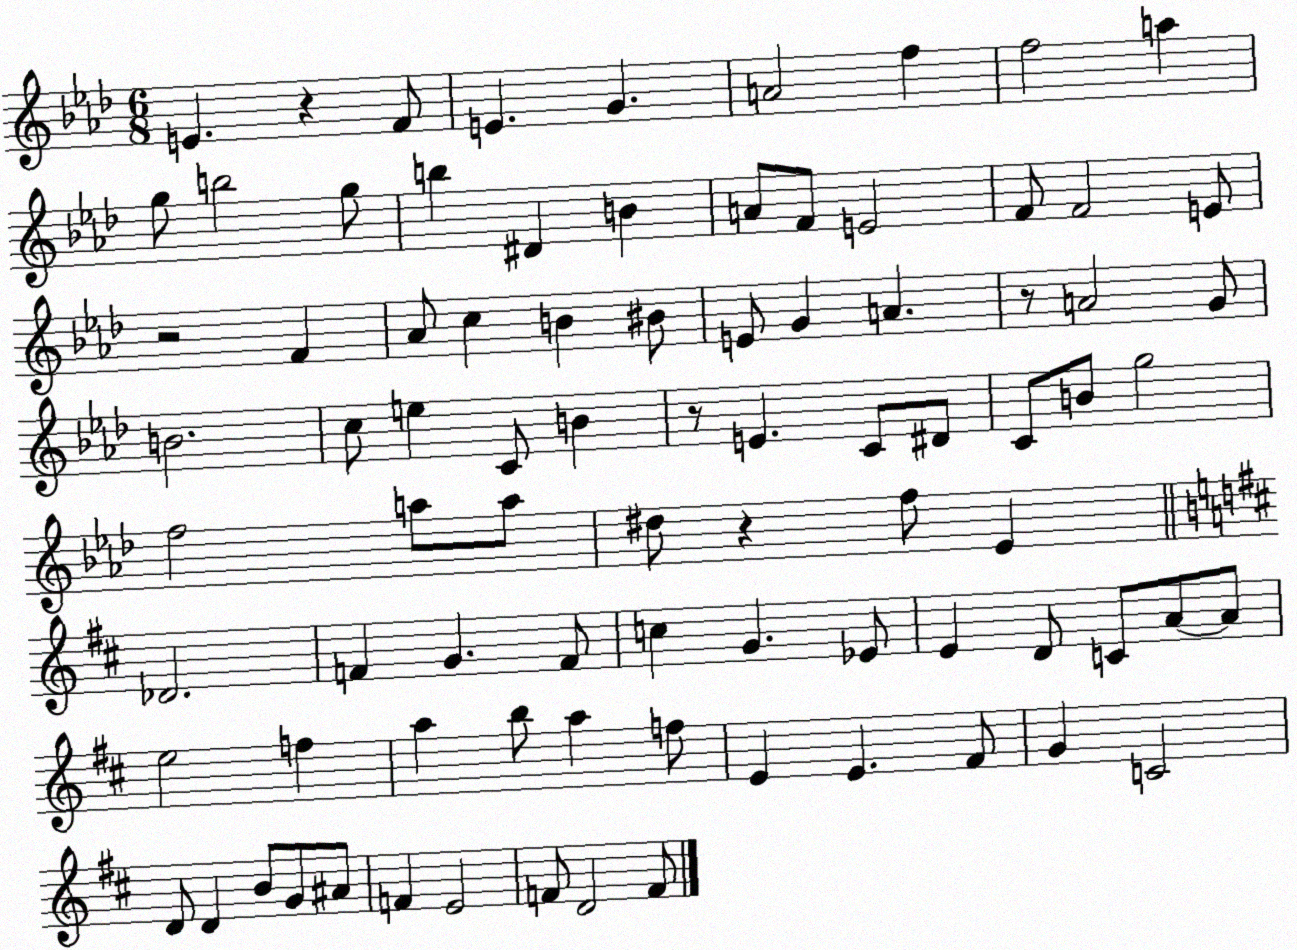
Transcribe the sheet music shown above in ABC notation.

X:1
T:
M:6/8
L:1/8
K:Ab
=E3 z2 F | =E3 G3 | =A4 f2 | f4 =a2 |
g =b4 g | =b2 ^D2 =B2 | =A F =E4 | F F4 =E |
z4 F2 | A c2 =B2 ^B | =E G2 =A3 | z =A4 G |
=B6 | c =e2 C =B2 | z =E3 C ^D | C =B g4 |
f4 =a =a | ^d z2 f E2 ||
K:D
_D6 | =F2 G3 =F | =c2 G3 _E | E2 D =C A- A |
e4 =f2 | a2 b a2 =f | E2 E3 F | G2 =C4 |
D D2 B G ^A | =F2 E4 | =F D4 =F |]